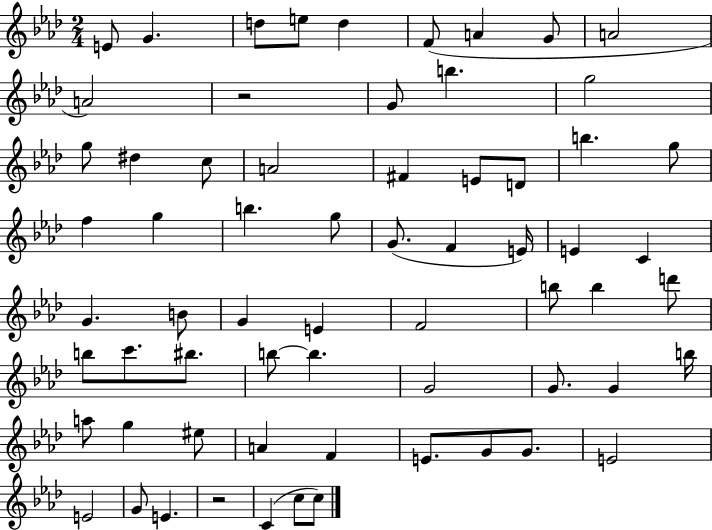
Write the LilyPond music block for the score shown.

{
  \clef treble
  \numericTimeSignature
  \time 2/4
  \key aes \major
  e'8 g'4. | d''8 e''8 d''4 | f'8( a'4 g'8 | a'2 | \break a'2) | r2 | g'8 b''4. | g''2 | \break g''8 dis''4 c''8 | a'2 | fis'4 e'8 d'8 | b''4. g''8 | \break f''4 g''4 | b''4. g''8 | g'8.( f'4 e'16) | e'4 c'4 | \break g'4. b'8 | g'4 e'4 | f'2 | b''8 b''4 d'''8 | \break b''8 c'''8. bis''8. | b''8~ b''4. | g'2 | g'8. g'4 b''16 | \break a''8 g''4 eis''8 | a'4 f'4 | e'8. g'8 g'8. | e'2 | \break e'2 | g'8 e'4. | r2 | c'4( c''8 c''8) | \break \bar "|."
}